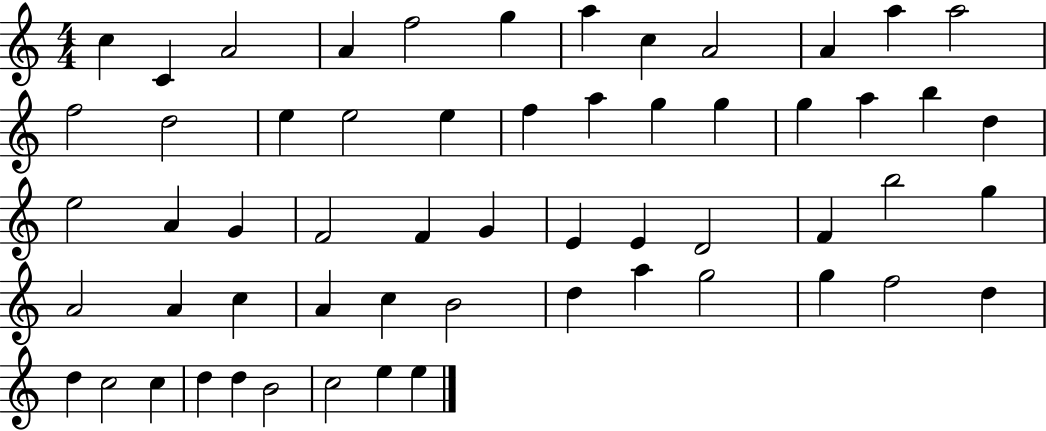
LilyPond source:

{
  \clef treble
  \numericTimeSignature
  \time 4/4
  \key c \major
  c''4 c'4 a'2 | a'4 f''2 g''4 | a''4 c''4 a'2 | a'4 a''4 a''2 | \break f''2 d''2 | e''4 e''2 e''4 | f''4 a''4 g''4 g''4 | g''4 a''4 b''4 d''4 | \break e''2 a'4 g'4 | f'2 f'4 g'4 | e'4 e'4 d'2 | f'4 b''2 g''4 | \break a'2 a'4 c''4 | a'4 c''4 b'2 | d''4 a''4 g''2 | g''4 f''2 d''4 | \break d''4 c''2 c''4 | d''4 d''4 b'2 | c''2 e''4 e''4 | \bar "|."
}